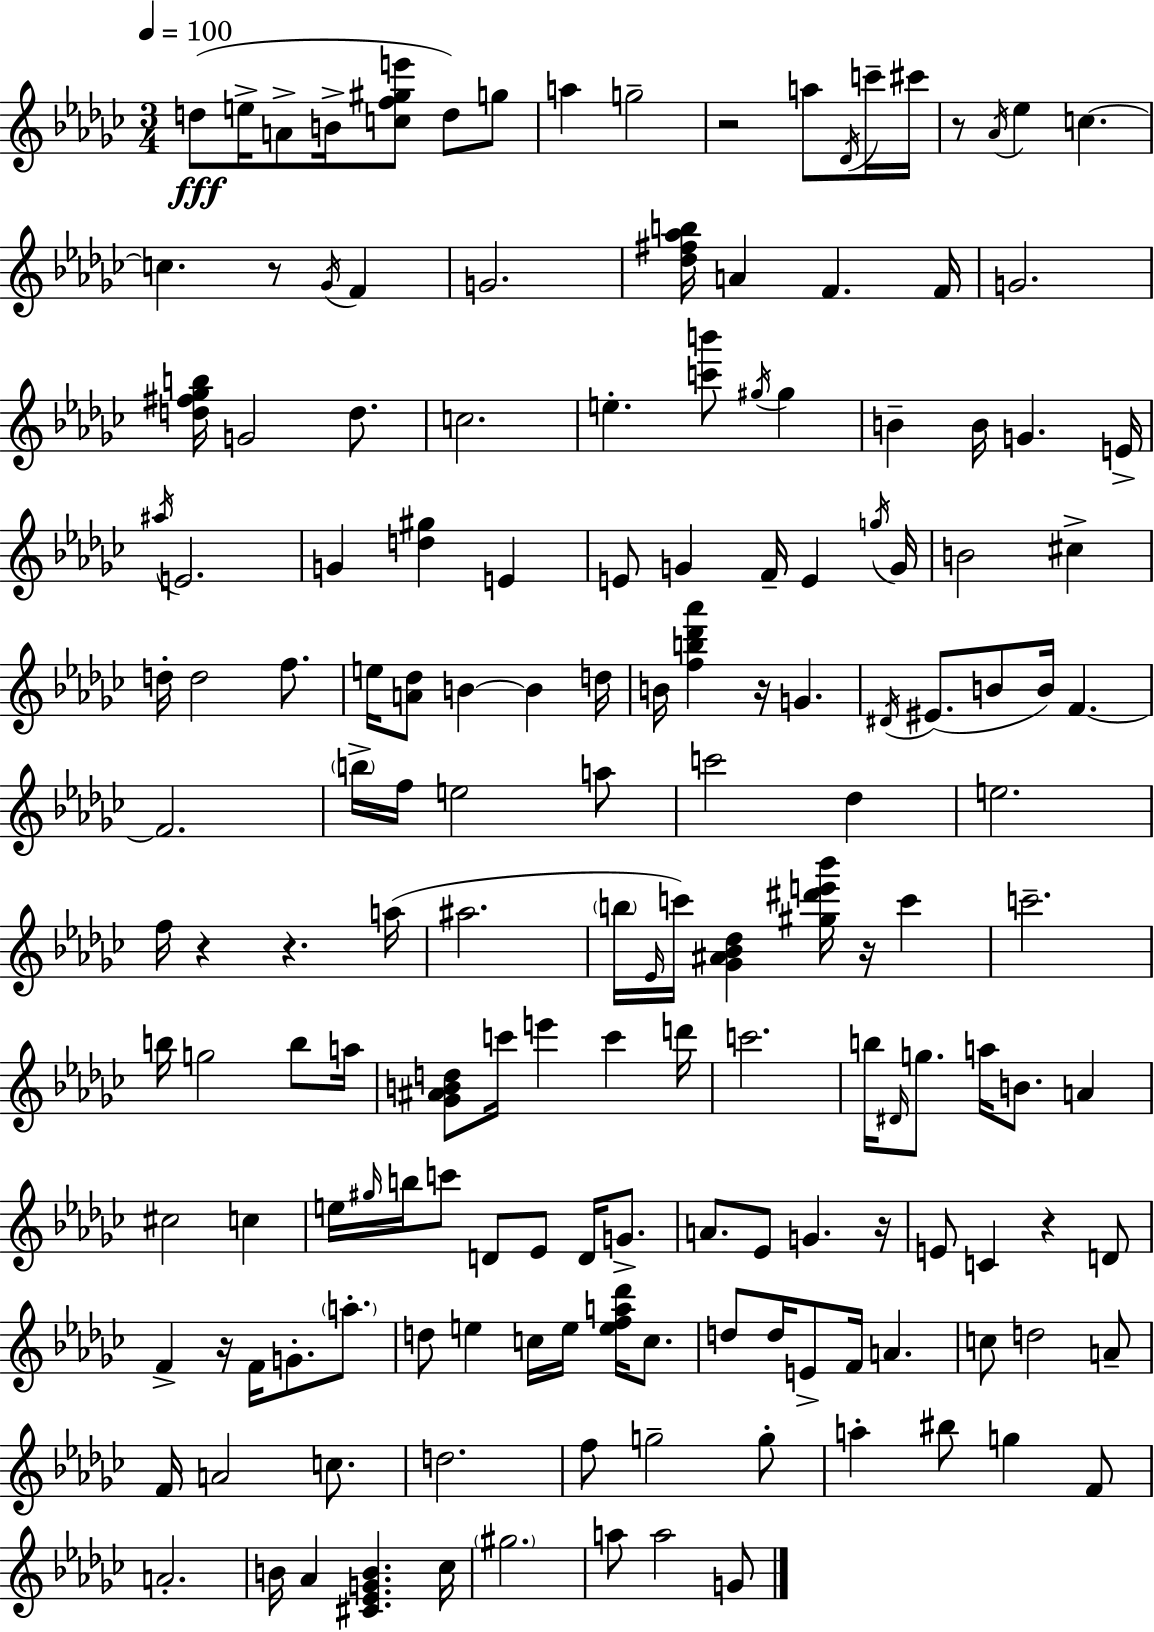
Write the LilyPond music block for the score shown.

{
  \clef treble
  \numericTimeSignature
  \time 3/4
  \key ees \minor
  \tempo 4 = 100
  d''8(\fff e''16-> a'8-> b'16-> <c'' f'' gis'' e'''>8 d''8) g''8 | a''4 g''2-- | r2 a''8 \acciaccatura { des'16 } c'''16-- cis'''16 | r8 \acciaccatura { aes'16 } ees''4 c''4.~ | \break c''4. r8 \acciaccatura { ges'16 } f'4 | g'2. | <des'' fis'' aes'' b''>16 a'4 f'4. f'16 | g'2. | \break <d'' fis'' ges'' b''>16 g'2 d''8. | c''2. | e''4.-. <c''' b'''>8 \acciaccatura { gis''16 } gis''4 | b'4-- b'16 g'4. e'16-> | \break \acciaccatura { ais''16 } e'2. | g'4 <d'' gis''>4 e'4 | e'8 g'4 f'16-- e'4 \acciaccatura { g''16 } g'16 | b'2 cis''4-> | \break d''16-. d''2 f''8. | e''16 <a' des''>8 b'4~ b'4 d''16 | b'16 <f'' b'' des''' aes'''>4 r16 g'4. | \acciaccatura { dis'16 } eis'8.( b'8 b'16) f'4.~ | \break f'2. | \parenthesize b''16-> f''16 e''2 a''8 | c'''2 des''4 | e''2. | \break f''16 r4 r4. a''16( | ais''2. | \parenthesize b''16 \grace { ees'16 } c'''16) <ges' ais' bes' des''>4 <gis'' dis''' e''' bes'''>16 r16 c'''4 | c'''2.-- | \break b''16 g''2 b''8 a''16 | <ges' ais' b' d''>8 c'''16 e'''4 c'''4 d'''16 | c'''2. | b''16 \grace { dis'16 } g''8. a''16 b'8. a'4 | \break cis''2 c''4 | e''16 \grace { gis''16 } b''16 c'''8 d'8 ees'8 d'16 g'8.-> | a'8. ees'8 g'4. r16 | e'8 c'4 r4 d'8 | \break f'4-> r16 f'16 g'8.-. \parenthesize a''8.-. | d''8 e''4 c''16 e''16 <e'' f'' a'' des'''>16 c''8. | d''8 d''16 e'8-> f'16 a'4. | c''8 d''2 a'8-- | \break f'16 a'2 c''8. | d''2. | f''8 g''2-- g''8-. | a''4-. bis''8 g''4 f'8 | \break a'2.-. | b'16 aes'4 <cis' ees' g' b'>4. ces''16 | \parenthesize gis''2. | a''8 a''2 g'8 | \break \bar "|."
}